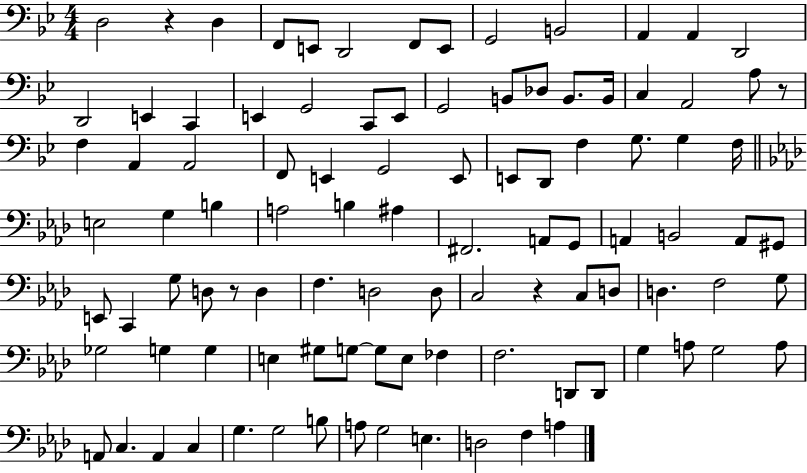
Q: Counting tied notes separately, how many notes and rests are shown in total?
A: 100